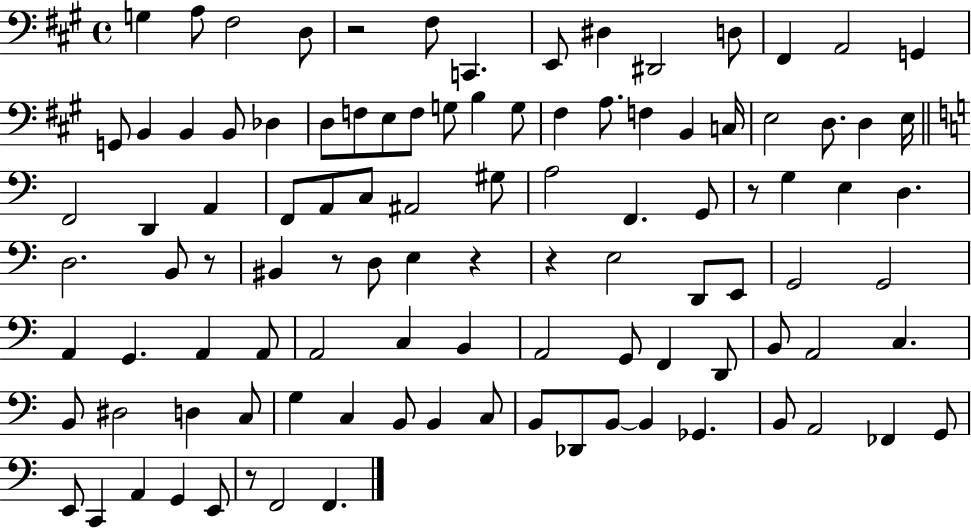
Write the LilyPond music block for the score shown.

{
  \clef bass
  \time 4/4
  \defaultTimeSignature
  \key a \major
  g4 a8 fis2 d8 | r2 fis8 c,4. | e,8 dis4 dis,2 d8 | fis,4 a,2 g,4 | \break g,8 b,4 b,4 b,8 des4 | d8 f8 e8 f8 g8 b4 g8 | fis4 a8. f4 b,4 c16 | e2 d8. d4 e16 | \break \bar "||" \break \key a \minor f,2 d,4 a,4 | f,8 a,8 c8 ais,2 gis8 | a2 f,4. g,8 | r8 g4 e4 d4. | \break d2. b,8 r8 | bis,4 r8 d8 e4 r4 | r4 e2 d,8 e,8 | g,2 g,2 | \break a,4 g,4. a,4 a,8 | a,2 c4 b,4 | a,2 g,8 f,4 d,8 | b,8 a,2 c4. | \break b,8 dis2 d4 c8 | g4 c4 b,8 b,4 c8 | b,8 des,8 b,8~ b,4 ges,4. | b,8 a,2 fes,4 g,8 | \break e,8 c,4 a,4 g,4 e,8 | r8 f,2 f,4. | \bar "|."
}